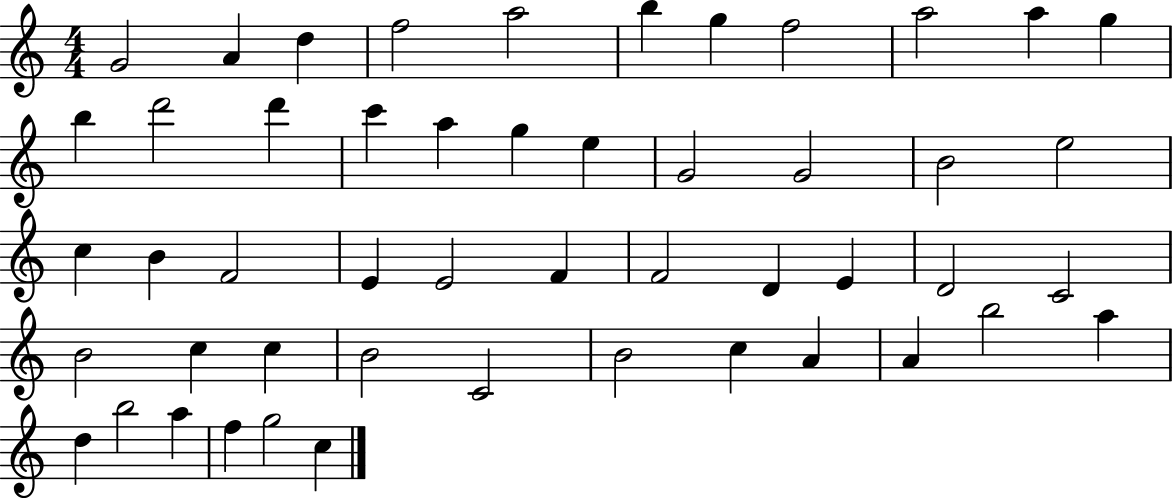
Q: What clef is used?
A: treble